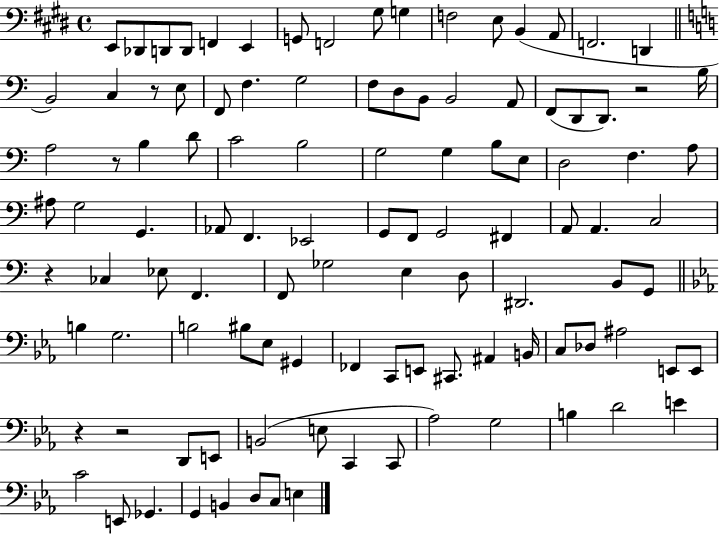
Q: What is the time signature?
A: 4/4